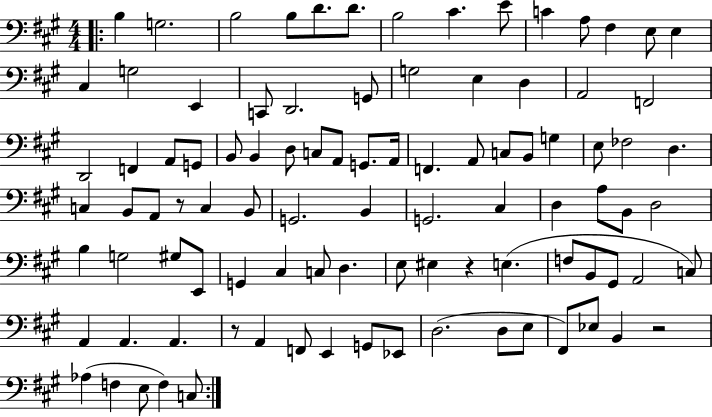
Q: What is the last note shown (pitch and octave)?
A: C3